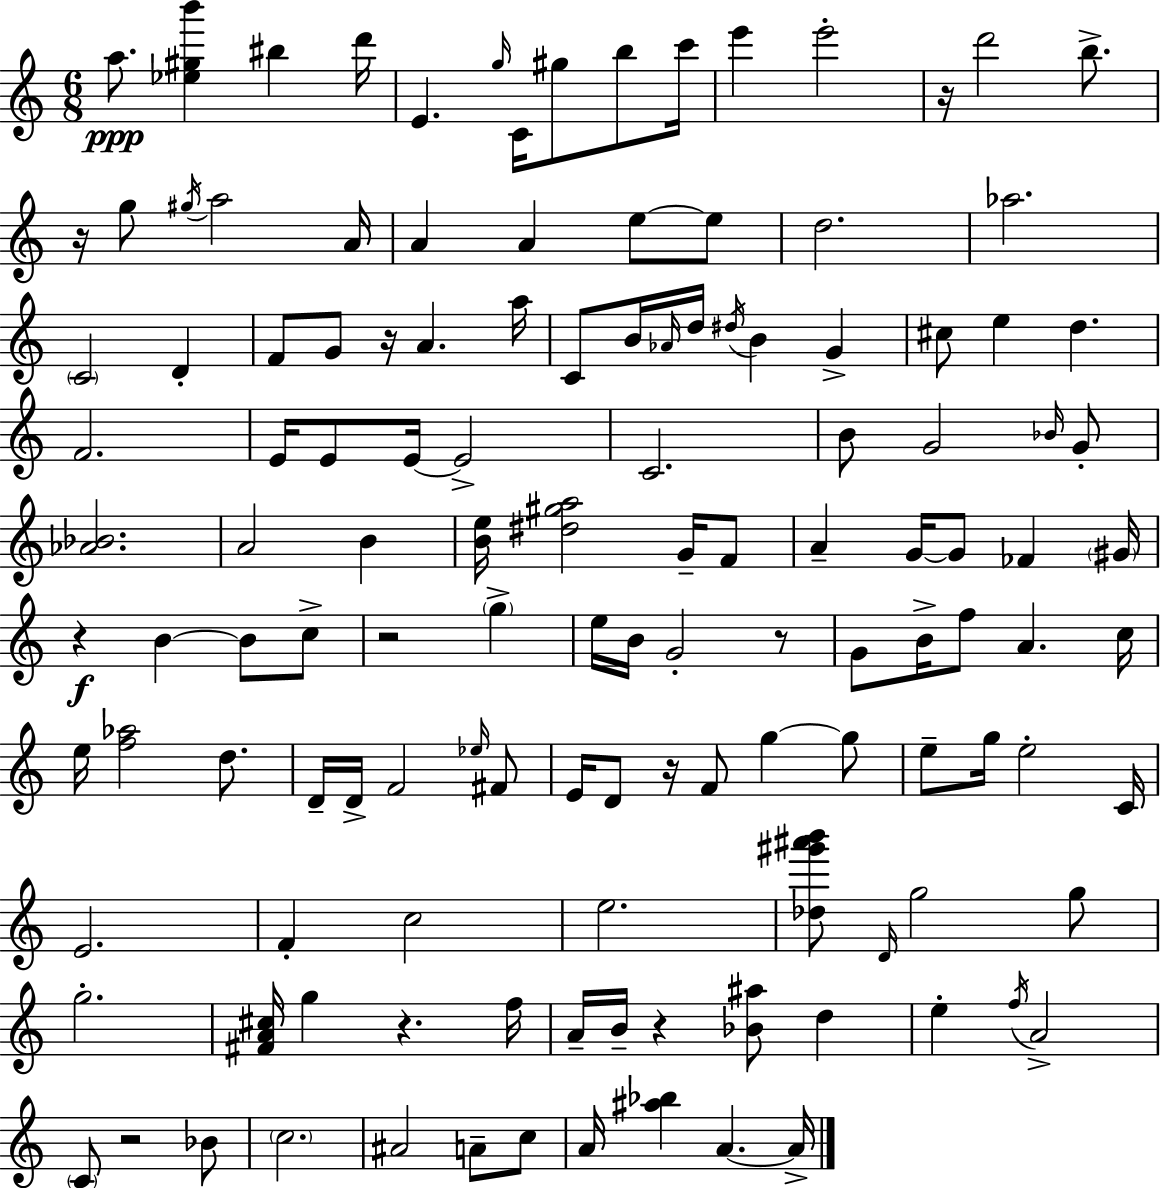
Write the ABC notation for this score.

X:1
T:
M:6/8
L:1/8
K:Am
!ppp!a3/2 [_e^gb']2 ^b2 d'/2 | E3 {g/2} C/2 ^g b c'/2 | e'2 .e'4 | z/2 d'4 !accent!b3/2 |
z/2 g {/^g/2} a4 A/2 | A2 A2 e- e | d6 | _a6 |
C4 .D2 | F G z/2 A3 a/2 | C B/2 {_A/2} d/2 {/^d/2} B2 !accent!G2 | ^c e2 d3 |
F6 | E/2 E E/2- !accent!E4 | C6 | B G4 {_B/2} .G |
[_A_B]6 | A4 B2 | [Be]/2 [^d^ga]4 !tenuto!=G/2 F | !tenuto!A2 G/2- G _F2 ^G/2 |
!f!z2 B2- B !accent!c | z4 !accent!g2 | e/2 B/2 .G4 z | G !accent!B/2 f A3 c/2 |
e/2 [f_a]4 d3/2 | !tenuto!D/2 !accent!D/2 F4 {_e/2} ^F | E/2 D z/2 F g2- g | !tenuto!e g/2 .e4 C/2 |
E6 | .F2 c4 | e6 | [_d^g'^a'b'] {=D/2} =g4 =g |
.g6 | [^FA^c]/2 g2 z3 =f/2 | !tenuto!A/2 !tenuto!B/2 z2 [_B^a] d2 | .e2 {/f/2} !accent!A4 |
C z4 _B | c6 | ^A4 !tenuto!=A c | A/2 [^a_b]2 =A3- !accent!=A/2 |]